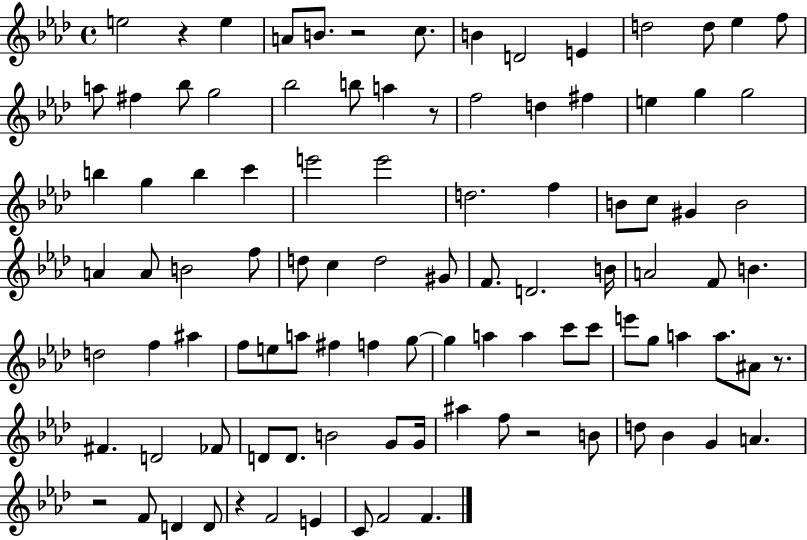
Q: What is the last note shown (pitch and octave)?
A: F4